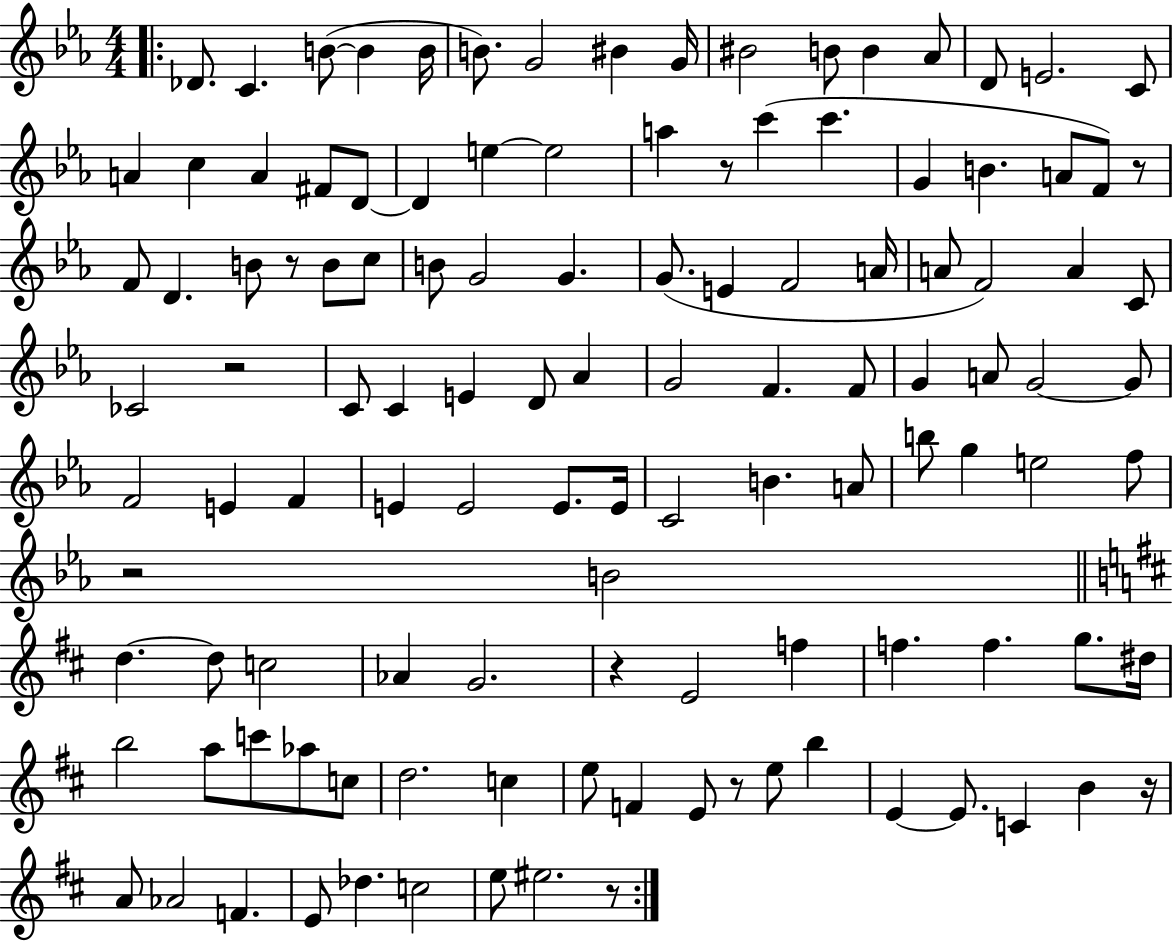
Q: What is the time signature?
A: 4/4